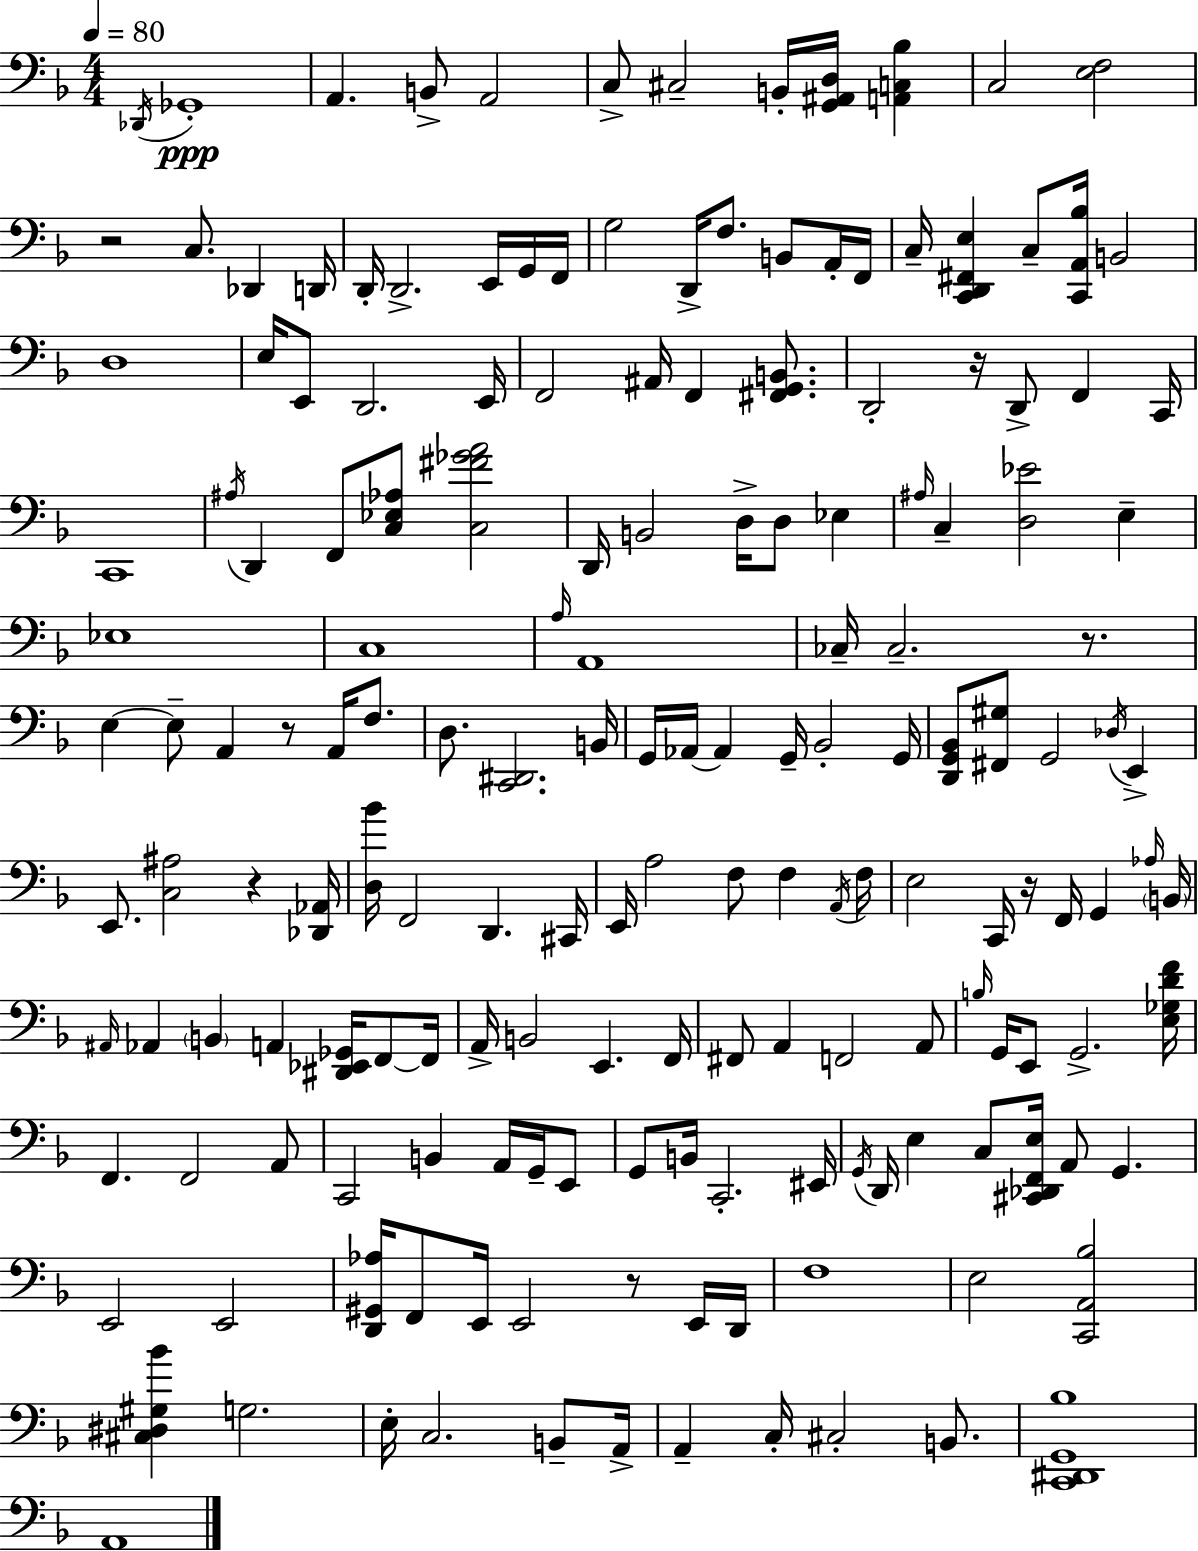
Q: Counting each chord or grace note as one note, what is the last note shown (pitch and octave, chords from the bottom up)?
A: A2